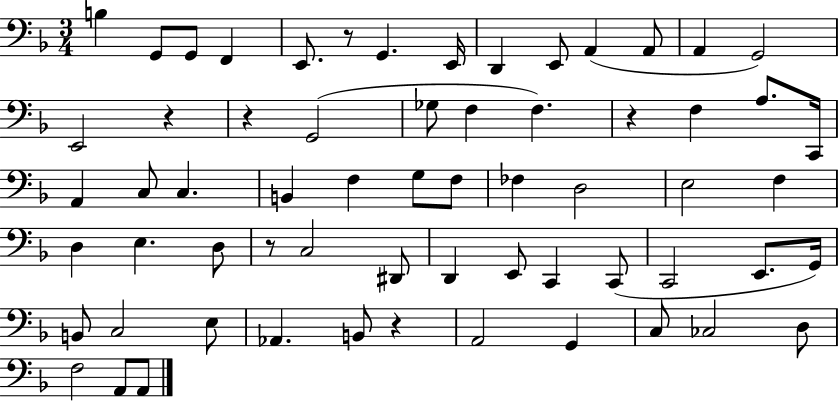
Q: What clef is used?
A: bass